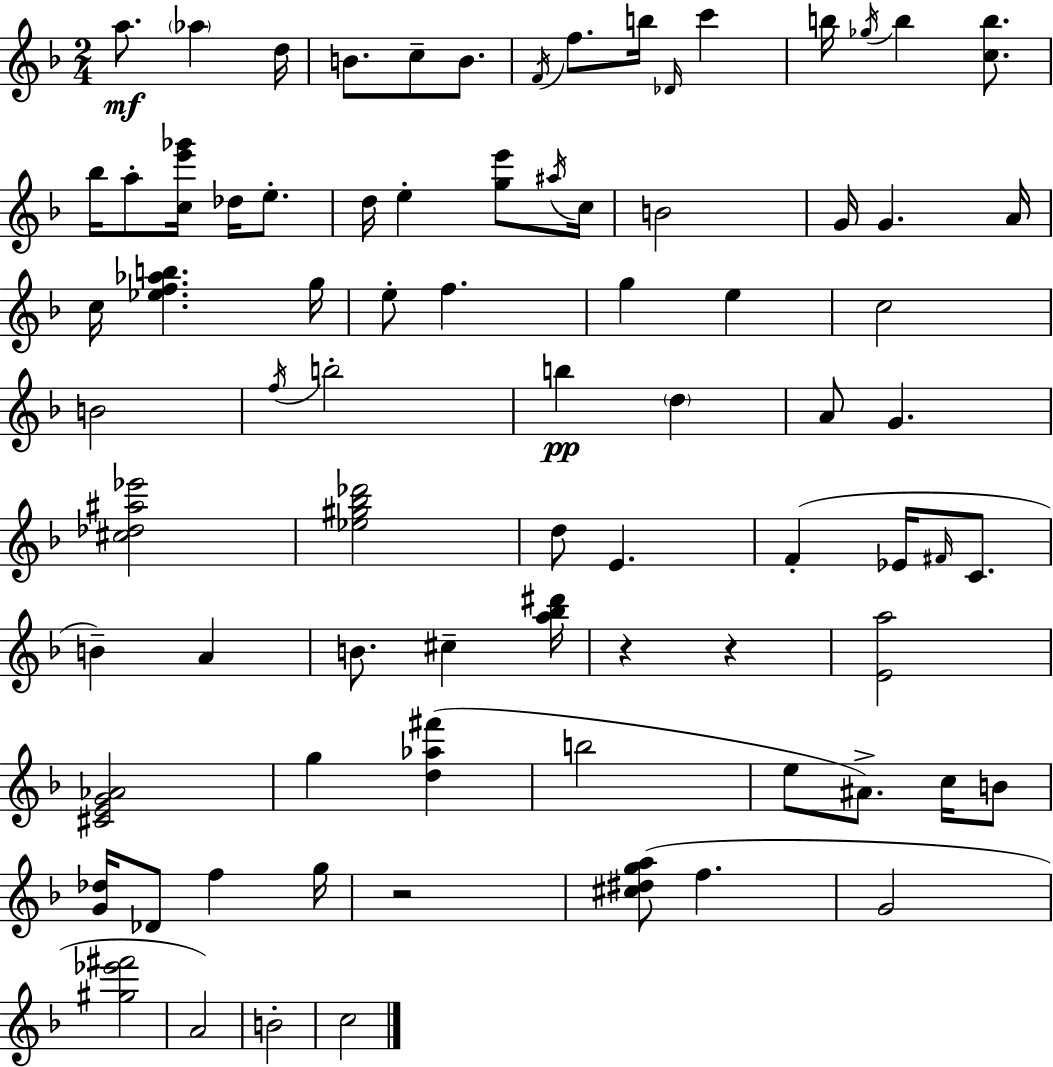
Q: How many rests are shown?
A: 3